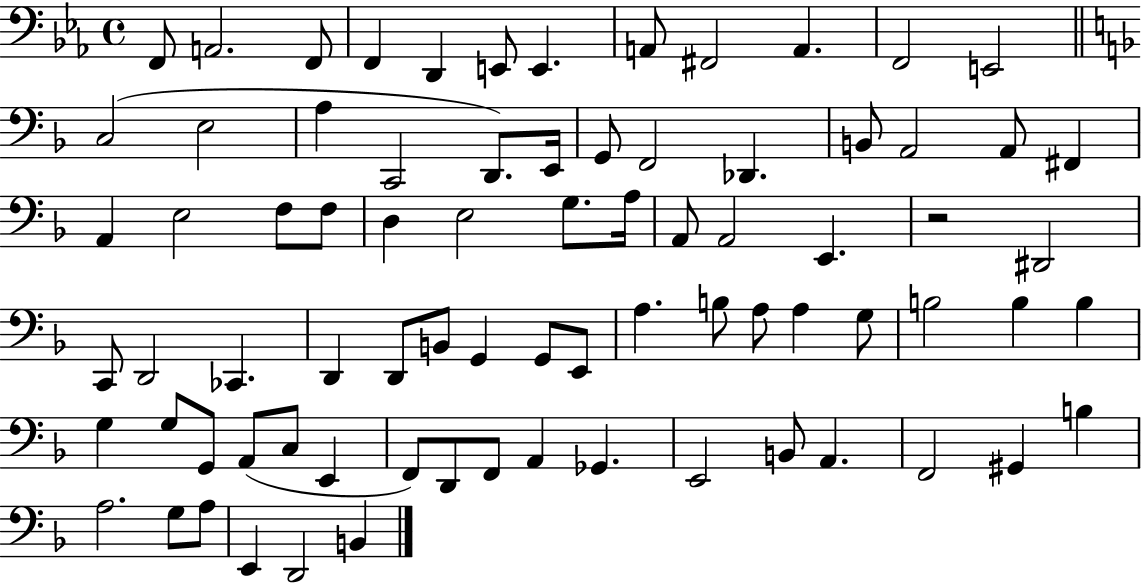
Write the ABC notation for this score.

X:1
T:
M:C
L:1/8
K:Eb clef=bass
F,, =A,,6 F,, | F,,2 D,,2 =E,, =E,,3 | =A,, ^F,,4 =A,,3 | F,,4 =E,,4 ||
K:F clef=bass
(C,4 E,4 | A,2 C,,4 D,,3/2) E,,/2 | G,, F,,4 _D,,3 | =B,, A,,4 A,, ^F,,2 |
A,,2 E,4 F, F, | D,2 E,4 G,3/2 A,/2 | A,, A,,4 E,,3 | z4 ^D,,4 |
C,, D,,4 _C,,3 | D,,2 D,, =B,, G,,2 G,, E,, | A,3 =B, A, A,2 G, | =B,4 =B,2 =B,2 |
G,2 G, G,, (A,, C, E,,2 | F,,) D,, F,, A,,2 _G,,3 | E,,4 =B,, A,,3 | F,,4 ^G,,2 =B,2 |
A,6 G, A, | E,,2 D,,4 =B,,2 |]